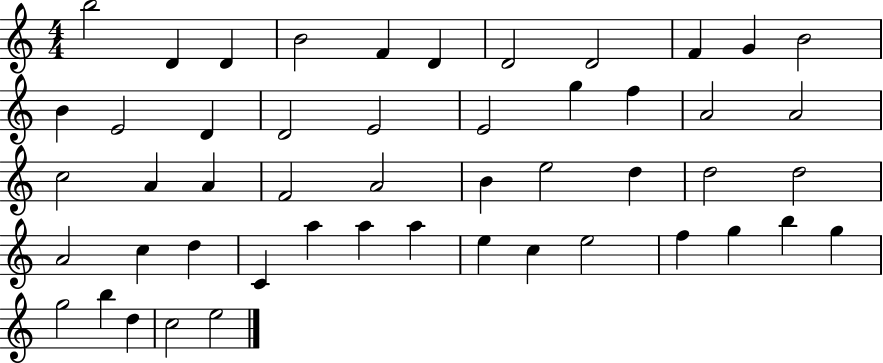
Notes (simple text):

B5/h D4/q D4/q B4/h F4/q D4/q D4/h D4/h F4/q G4/q B4/h B4/q E4/h D4/q D4/h E4/h E4/h G5/q F5/q A4/h A4/h C5/h A4/q A4/q F4/h A4/h B4/q E5/h D5/q D5/h D5/h A4/h C5/q D5/q C4/q A5/q A5/q A5/q E5/q C5/q E5/h F5/q G5/q B5/q G5/q G5/h B5/q D5/q C5/h E5/h